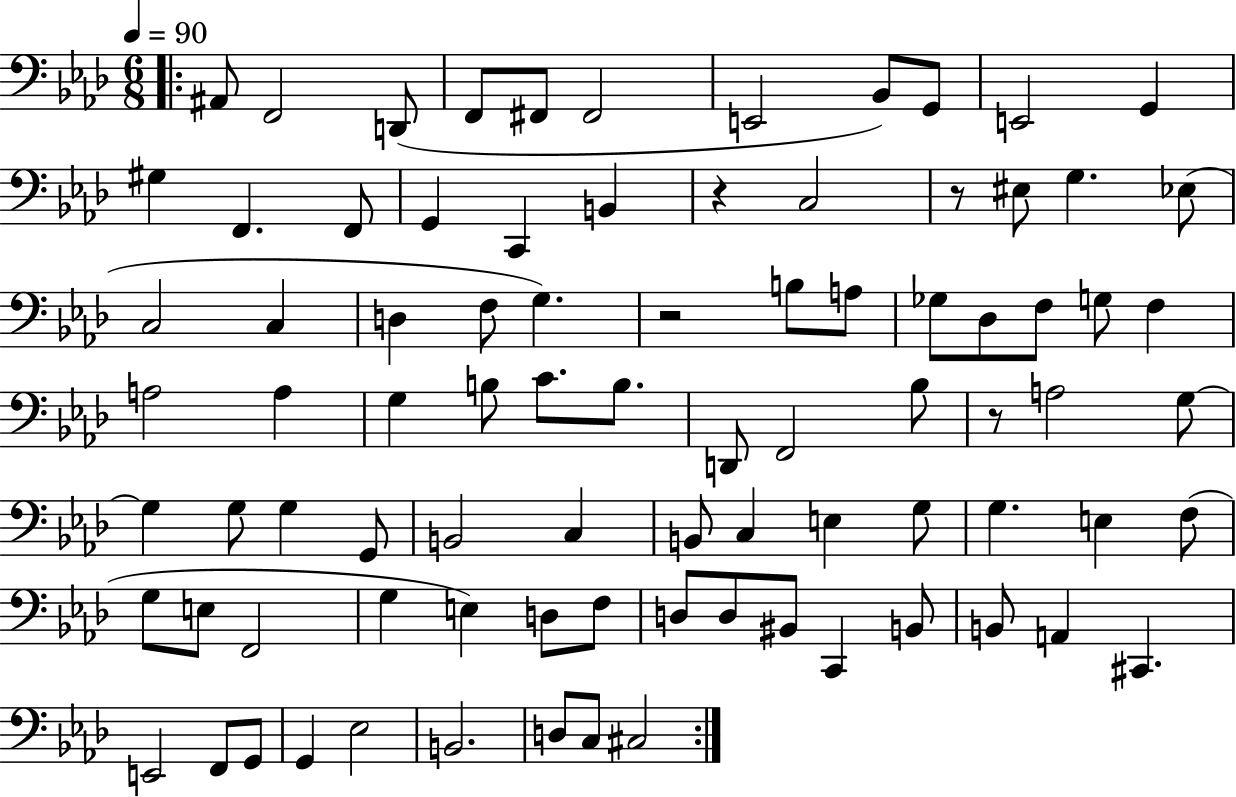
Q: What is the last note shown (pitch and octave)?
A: C#3